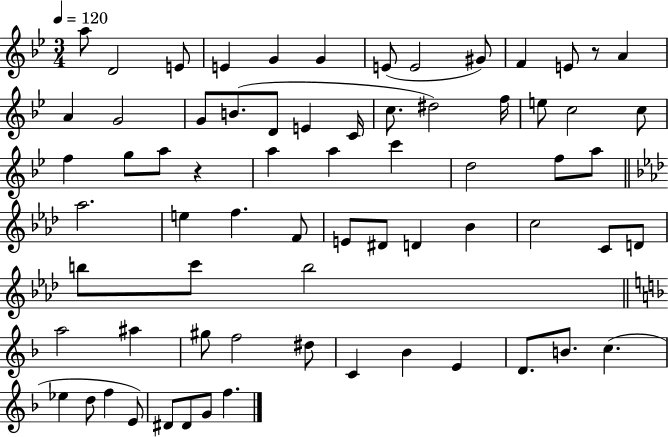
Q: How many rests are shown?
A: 2